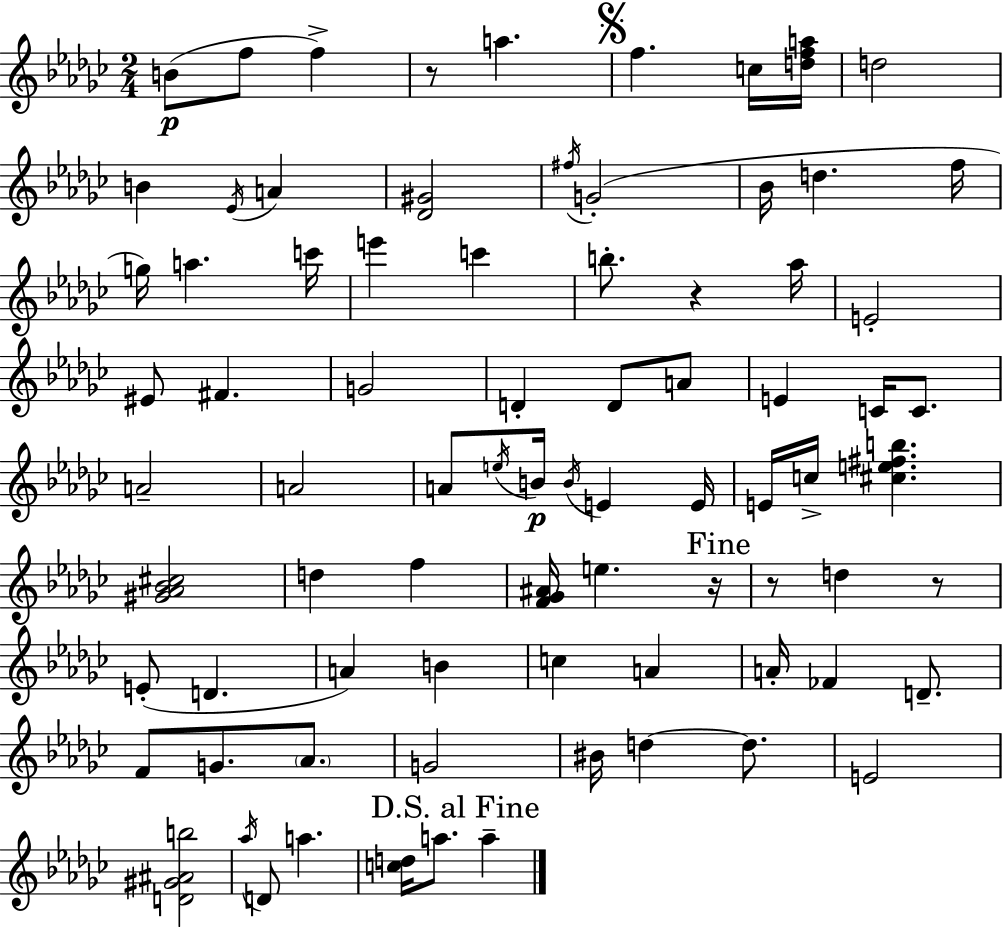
X:1
T:
M:2/4
L:1/8
K:Ebm
(!p!=B f !accent!f2) | z =a3 !segno!| f3 =c/2 [=df=a]/2 | =d4 |
=B2 {/E/2} =A2 | [D^G]4 | {/^f/2} (.=G4 | B/2 =d3 f/2 |
=g/2) =a3 =c'/2 | =e'2 =c'2 | .=b3/2 z2 a/2 | .=E4 |
^E ^F3 | =G4 | .=D2 =D =A | =E2 =C/2 =C3/2 |
!tenuto!=A4 | =A4 | =A {/=e/2} !p!=B/2 {/=B/2} =E2 =E/2 | =E/2 !accent!=c/2 [^c=e^f=b]3 |
[^GAB^c]4 | =d2 f2 | [FG^A]/2 =e3 z/2 "^Fine"| z =d2 z |
(.=E =D3 | =A2) =B2 | =c2 =A2 | .=A/2 _F2 !tenuto!=D3/2 |
F =G3/2 A3/2 | =G4 | ^B/2 =d2- =d3/2 | =E4 |
[=D^G^A=b]4 | {/a/2} =D =a3 | [=c=d]/2 =a3/2 !tenuto!=a2 "^D.S. al Fine"|]